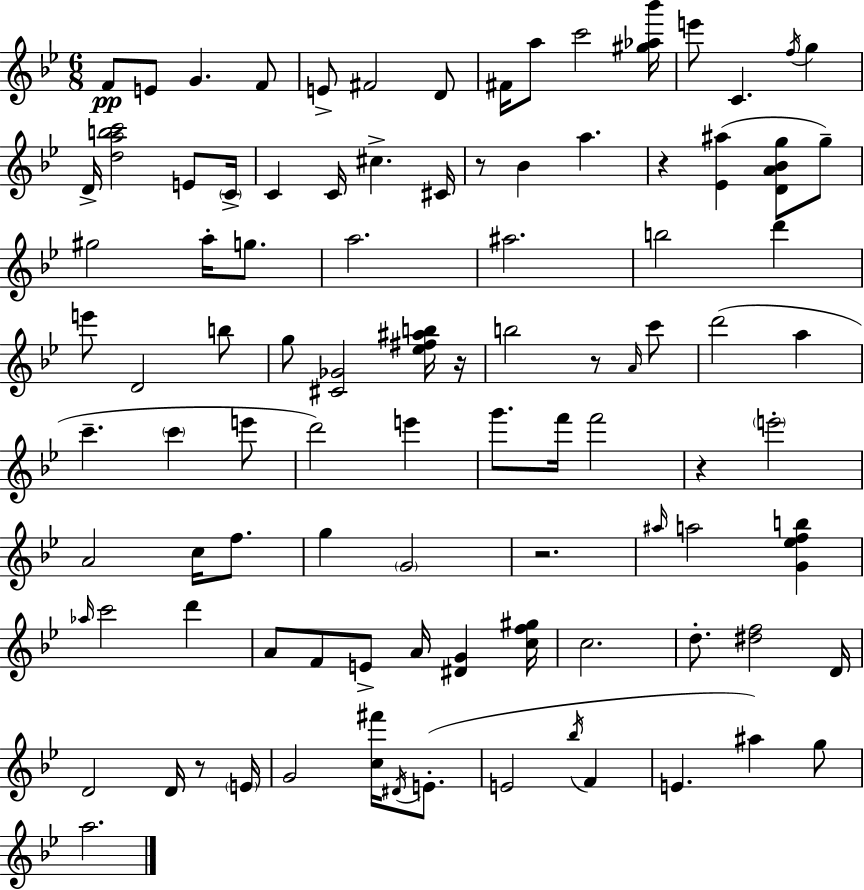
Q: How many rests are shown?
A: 7